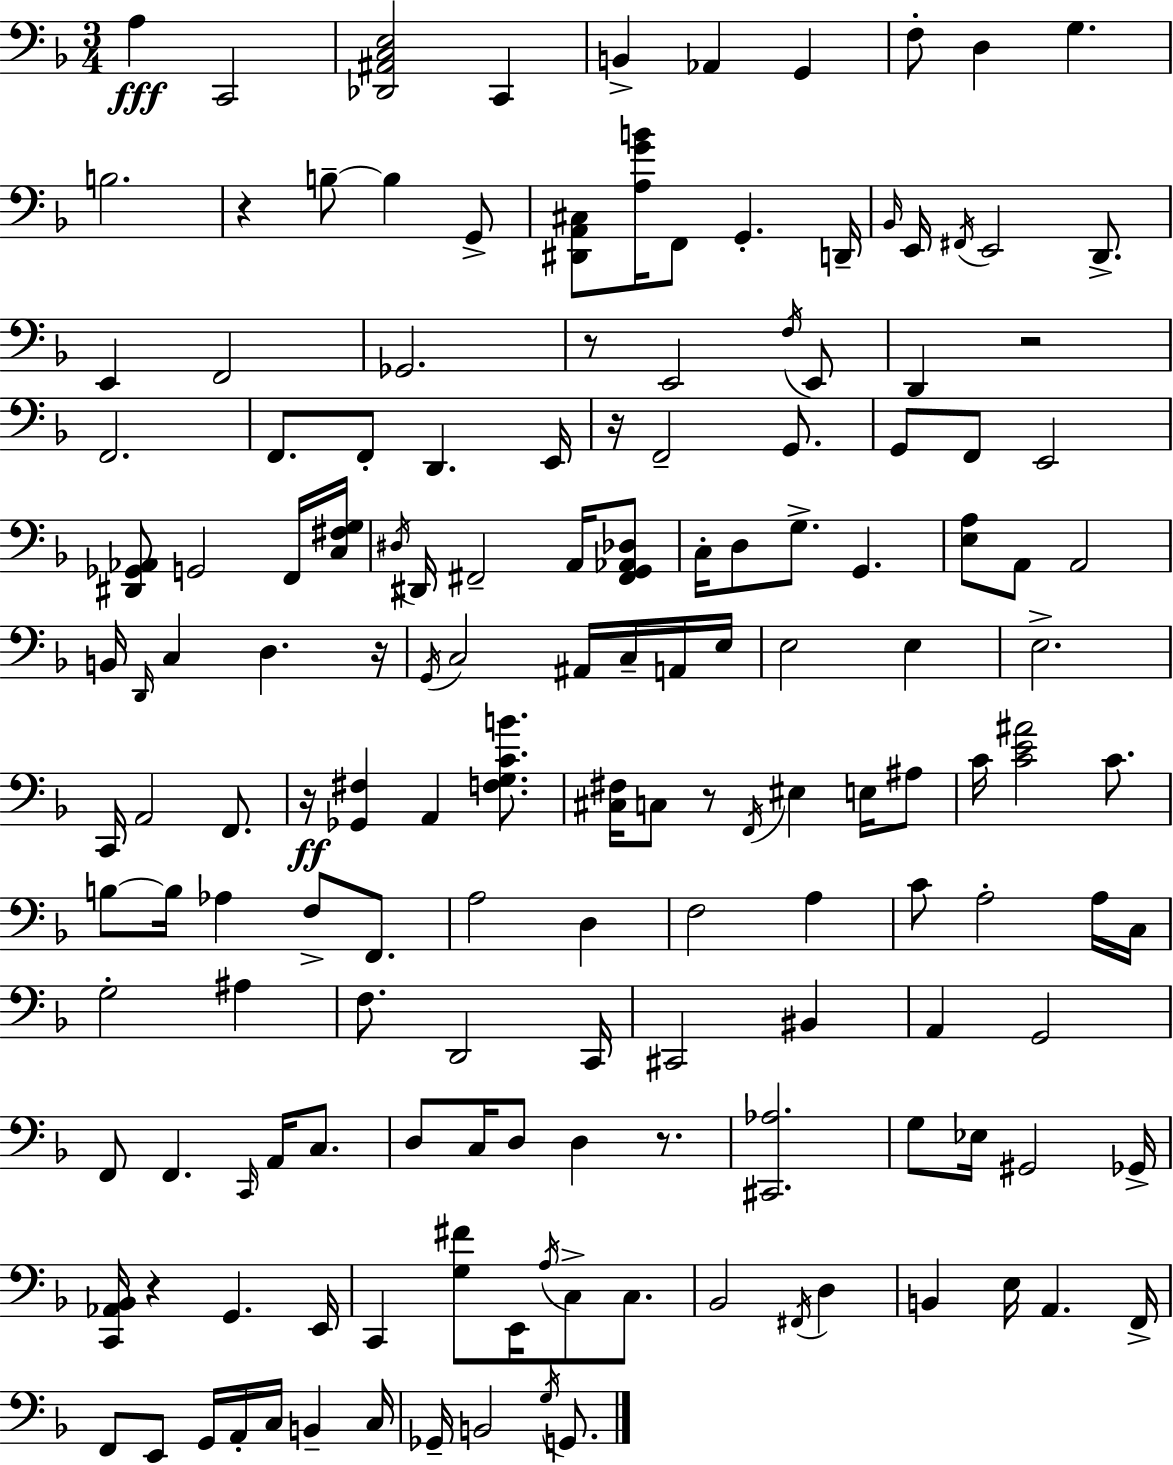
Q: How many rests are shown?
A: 9